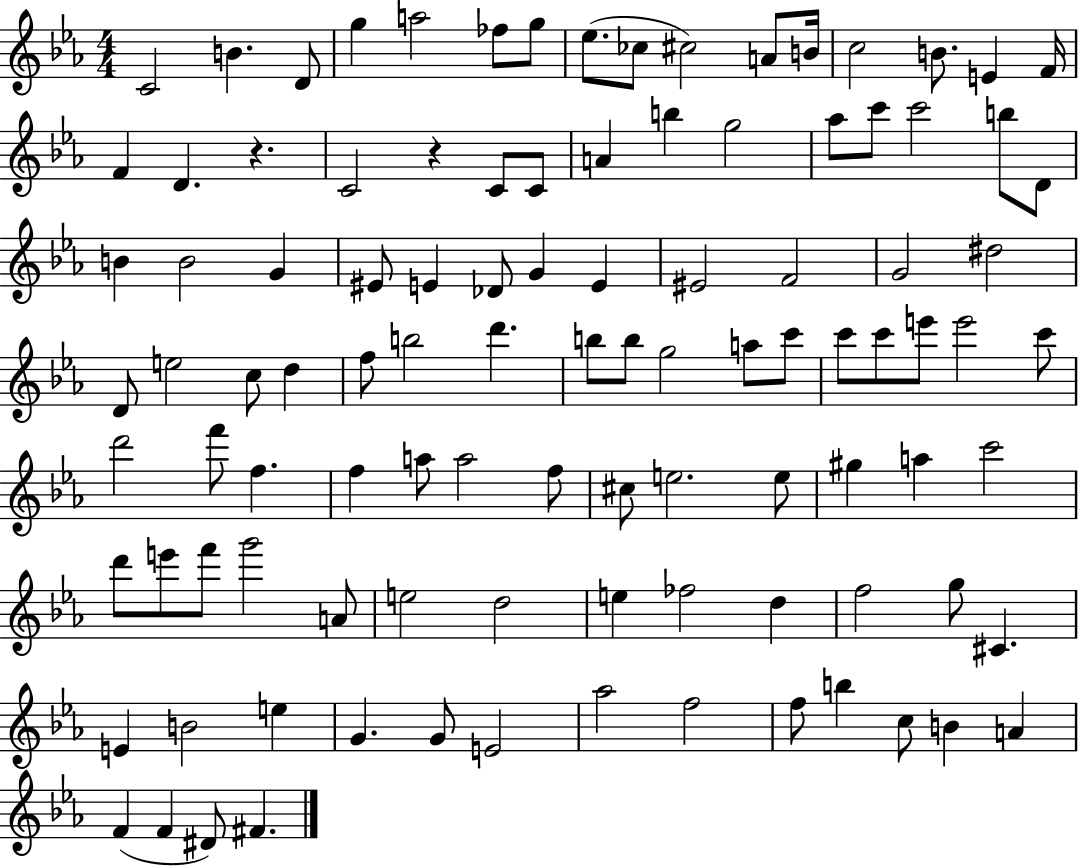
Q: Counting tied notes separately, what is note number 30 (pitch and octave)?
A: B4